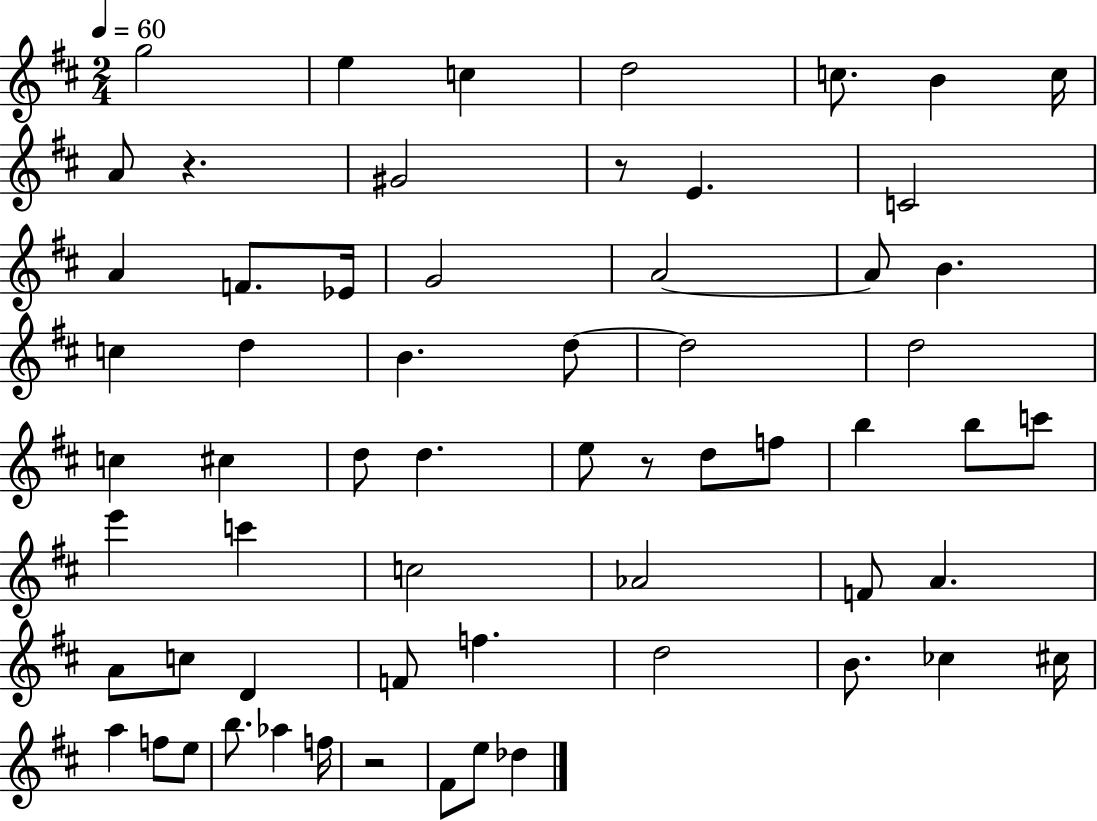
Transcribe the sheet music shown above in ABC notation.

X:1
T:
M:2/4
L:1/8
Q:1/4=60
K:D
g4 | e2 =c2 | d4 | =c3/2 B2 =c/2 |
A z3 | ^G4 | z E3 | =C4 |
A2 =F3/2 _E/2 | G4 | A4- | A B3 |
=c2 d2 | B3 d- | d4 | d4 |
=c2 ^c2 | d d3 | e z d =f | b2 b =c' |
e'2 =c'2 | =c4 | _A4 | =F A3 |
A =c D2 | =F =f3 | d4 | B3/2 _c2 ^c/2 |
a2 =f e | b3/2 _a2 =f/2 | z4 | F e _d2 |]